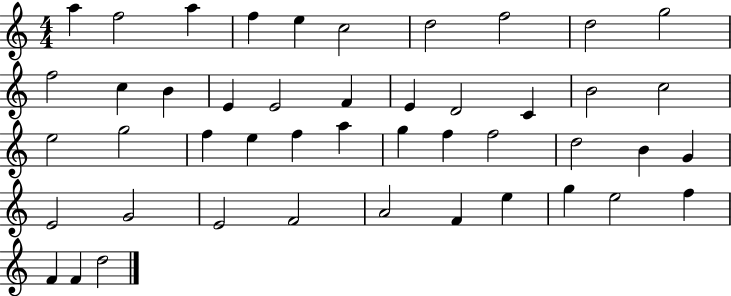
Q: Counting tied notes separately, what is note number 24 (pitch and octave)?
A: F5